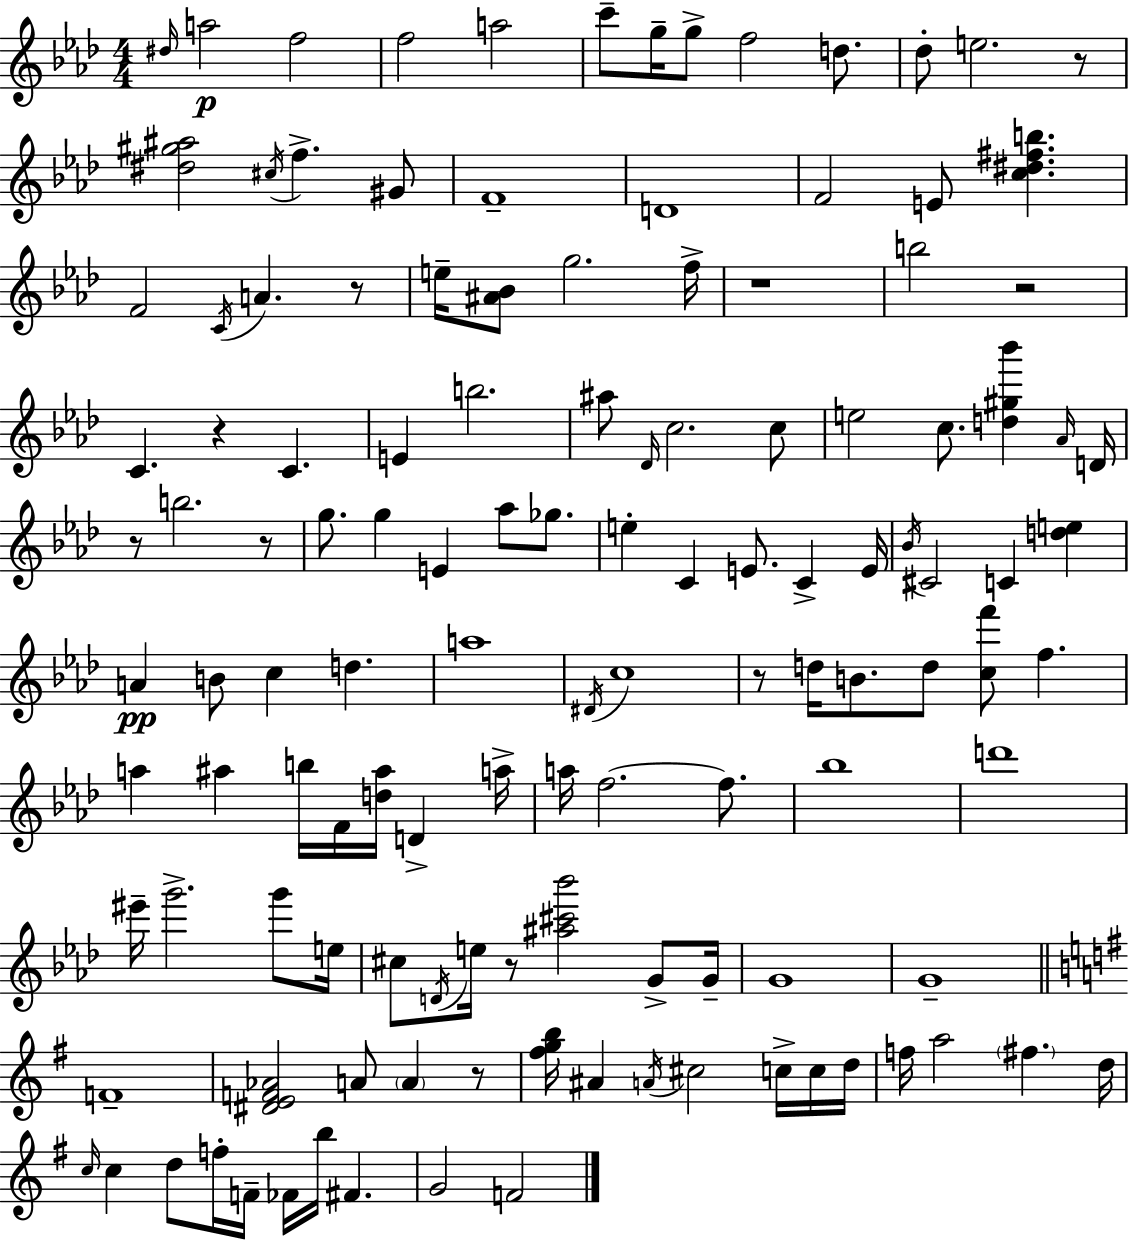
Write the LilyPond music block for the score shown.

{
  \clef treble
  \numericTimeSignature
  \time 4/4
  \key f \minor
  \grace { dis''16 }\p a''2 f''2 | f''2 a''2 | c'''8-- g''16-- g''8-> f''2 d''8. | des''8-. e''2. r8 | \break <dis'' gis'' ais''>2 \acciaccatura { cis''16 } f''4.-> gis'8 | f'1-- | d'1 | f'2 e'8 <c'' dis'' fis'' b''>4. | \break f'2 \acciaccatura { c'16 } a'4. r8 | e''16-- <ais' bes'>8 g''2. f''16-> | r1 | b''2 r2 | \break c'4. r4 c'4. | e'4 b''2. | ais''8 \grace { des'16 } c''2. c''8 | e''2 c''8. <d'' gis'' bes'''>4 \grace { aes'16 } d'16 | \break r8 b''2. r8 | g''8. g''4 e'4 aes''8 ges''8. | e''4-. c'4 e'8. c'4-> e'16 | \acciaccatura { bes'16 } cis'2 c'4 <d'' e''>4 | \break a'4\pp b'8 c''4 d''4. | a''1 | \acciaccatura { dis'16 } c''1 | r8 d''16 b'8. d''8 <c'' f'''>8 f''4. | \break a''4 ais''4 b''16 f'16 <d'' ais''>16 d'4-> a''16-> | a''16 f''2.~ f''8. | bes''1 | d'''1 | \break eis'''16-- g'''2.-> g'''8 e''16 | cis''8 \acciaccatura { d'16 } e''16 r8 <ais'' cis''' bes'''>2 g'8-> g'16-- | g'1 | g'1-- | \break \bar "||" \break \key g \major f'1-- | <dis' e' f' aes'>2 a'8 \parenthesize a'4 r8 | <fis'' g'' b''>16 ais'4 \acciaccatura { a'16 } cis''2 c''16-> c''16 d''16 | f''16 a''2 \parenthesize fis''4. d''16 | \break \grace { c''16 } c''4 d''8 f''16-. f'16-- fes'16 b''16 fis'4. | g'2 f'2 | \bar "|."
}